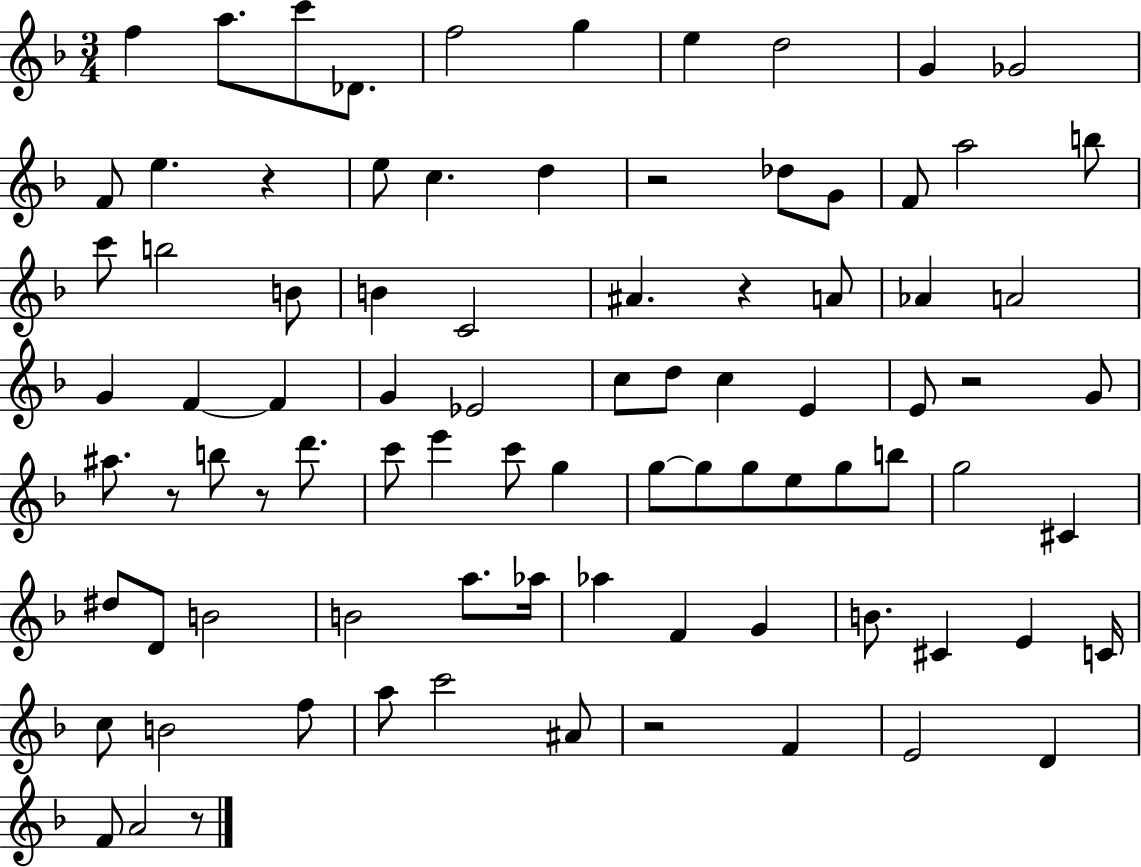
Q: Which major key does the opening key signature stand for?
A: F major